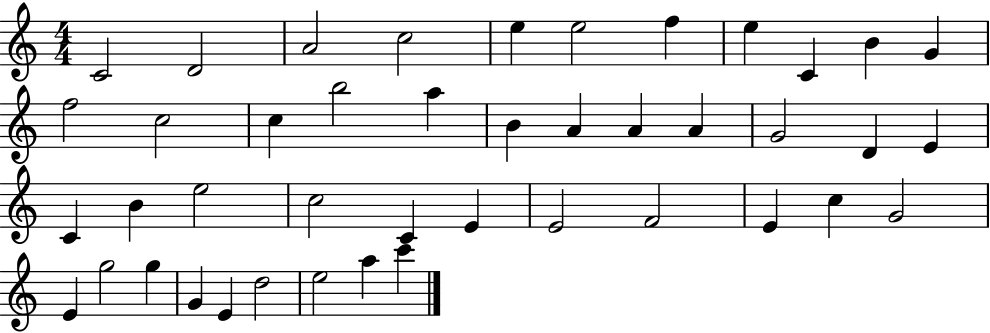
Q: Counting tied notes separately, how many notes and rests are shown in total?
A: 43